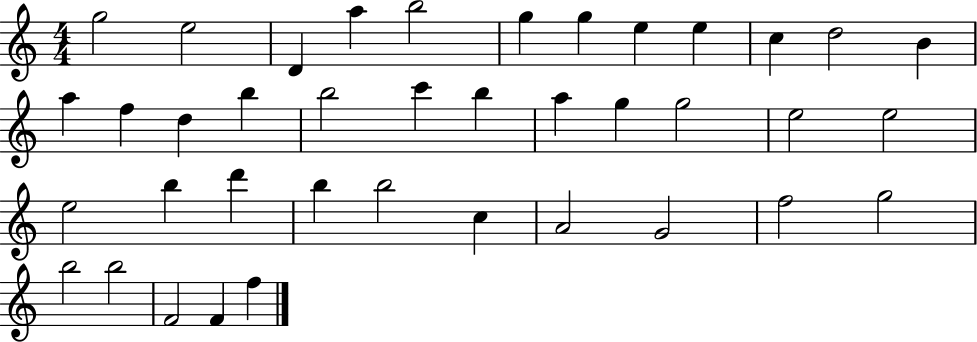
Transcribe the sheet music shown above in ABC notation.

X:1
T:
M:4/4
L:1/8
K:C
g4 e4 | D2 a2 b4 | g2 g2 e2 e2 | c2 d4 B2 |
a2 f2 d2 b2 | b4 c'2 b2 | a2 g2 g4 | e4 e4 |
e4 b2 d'2 | b2 b4 c2 | A4 G4 | f4 g4 |
b4 b4 | F4 F2 f2 |]